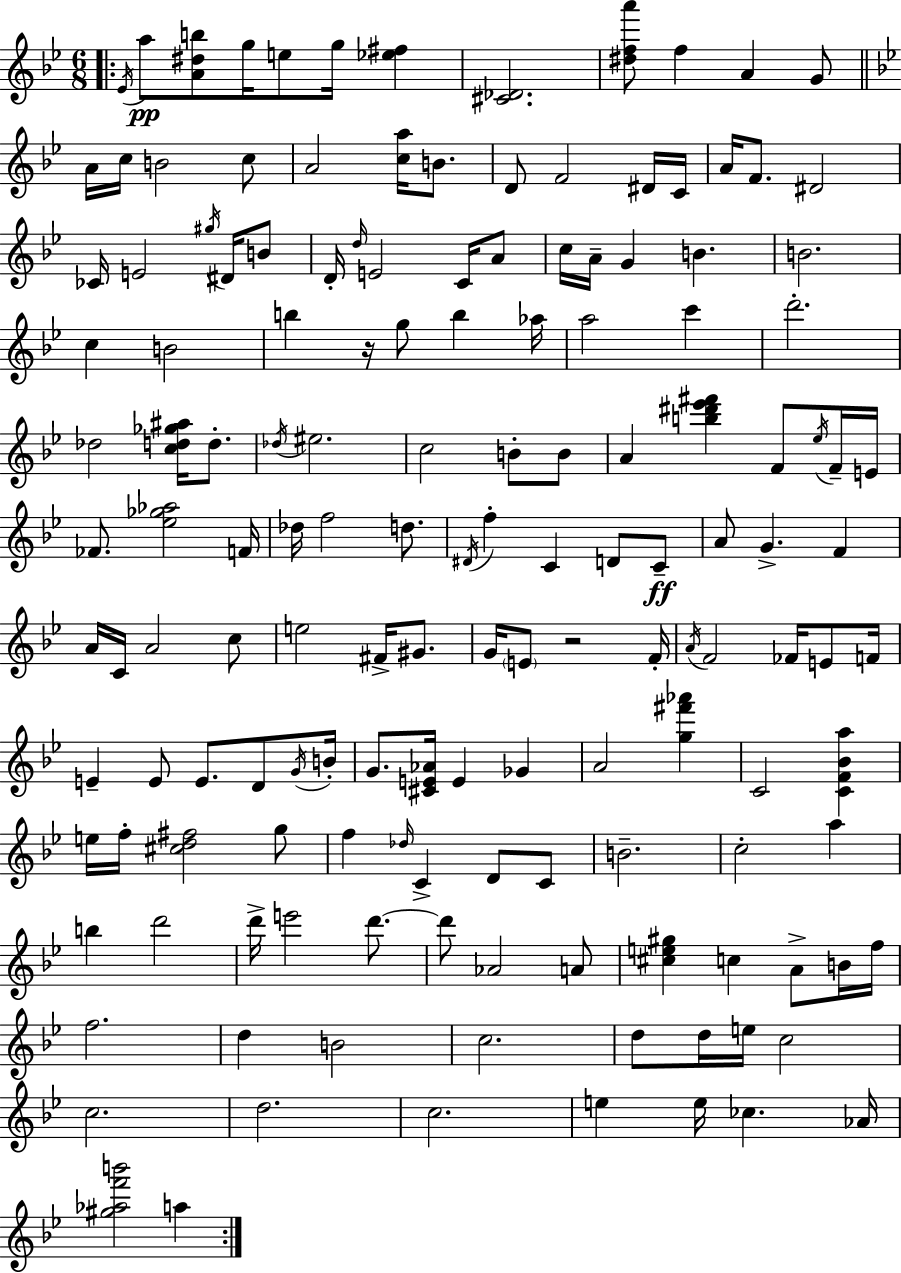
{Eb4/s} A5/e [A4,D#5,B5]/e G5/s E5/e G5/s [Eb5,F#5]/q [C#4,Db4]/h. [D#5,F5,A6]/e F5/q A4/q G4/e A4/s C5/s B4/h C5/e A4/h [C5,A5]/s B4/e. D4/e F4/h D#4/s C4/s A4/s F4/e. D#4/h Cb4/s E4/h {G#5/s} D#4/s B4/e D4/s {D5/s} E4/h C4/s A4/e C5/s A4/s G4/q B4/q. B4/h. C5/q B4/h B5/q R/s G5/e B5/q Ab5/s A5/h C6/q D6/h. Db5/h [C5,D5,Gb5,A#5]/s D5/e. {Db5/s} E#5/h. C5/h B4/e B4/e A4/q [B5,D#6,Eb6,F#6]/q F4/e {Eb5/s} F4/s E4/s Fb4/e. [Eb5,Gb5,Ab5]/h F4/s Db5/s F5/h D5/e. {D#4/s} F5/q C4/q D4/e C4/e A4/e G4/q. F4/q A4/s C4/s A4/h C5/e E5/h F#4/s G#4/e. G4/s E4/e R/h F4/s {A4/s} F4/h Fb4/s E4/e F4/s E4/q E4/e E4/e. D4/e {G4/s} B4/s G4/e. [C#4,E4,Ab4]/s E4/q Gb4/q A4/h [G5,F#6,Ab6]/q C4/h [C4,F4,Bb4,A5]/q E5/s F5/s [C#5,D5,F#5]/h G5/e F5/q {Db5/s} C4/q D4/e C4/e B4/h. C5/h A5/q B5/q D6/h D6/s E6/h D6/e. D6/e Ab4/h A4/e [C#5,E5,G#5]/q C5/q A4/e B4/s F5/s F5/h. D5/q B4/h C5/h. D5/e D5/s E5/s C5/h C5/h. D5/h. C5/h. E5/q E5/s Cb5/q. Ab4/s [G#5,Ab5,F6,B6]/h A5/q